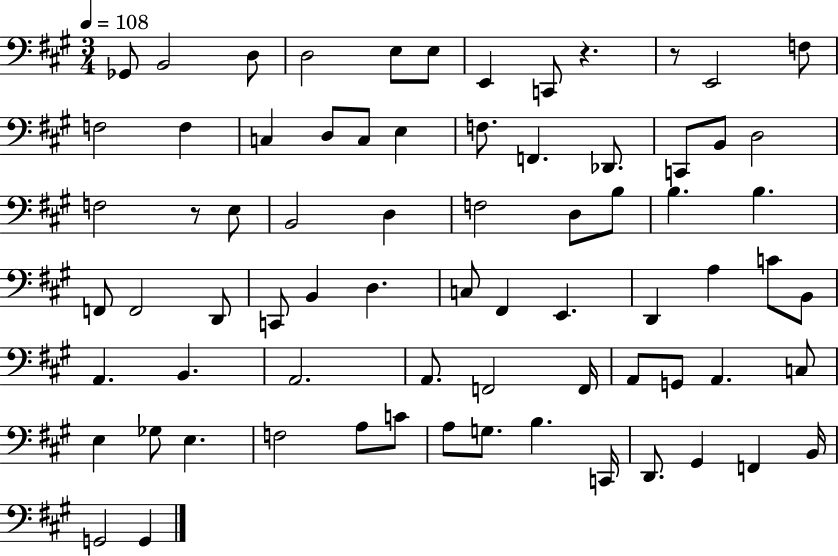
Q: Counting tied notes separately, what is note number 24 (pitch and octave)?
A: E3